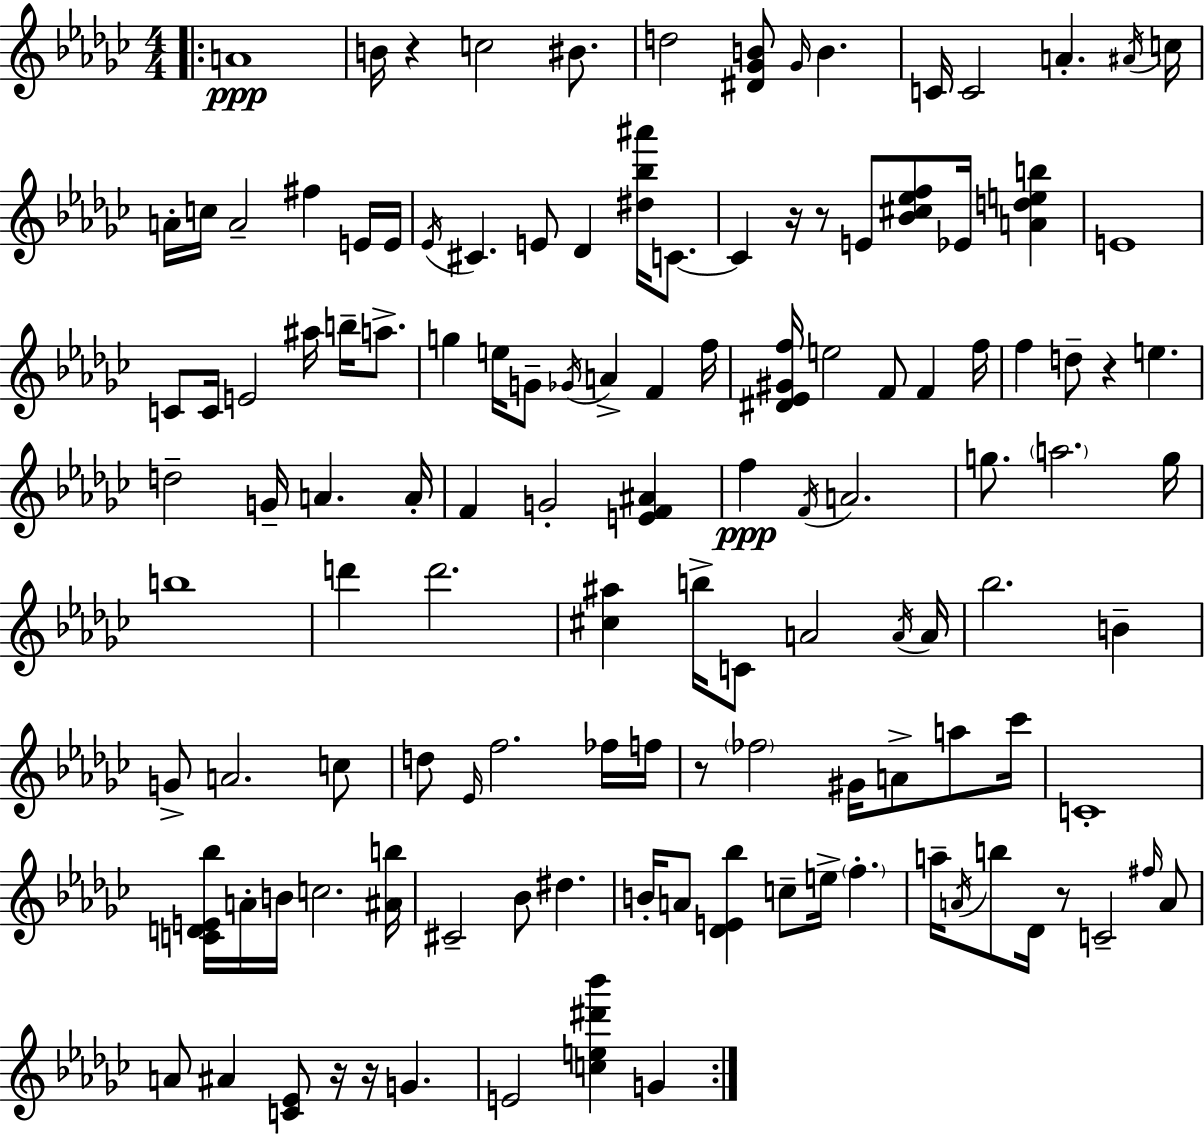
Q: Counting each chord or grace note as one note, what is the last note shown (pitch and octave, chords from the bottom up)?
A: G4